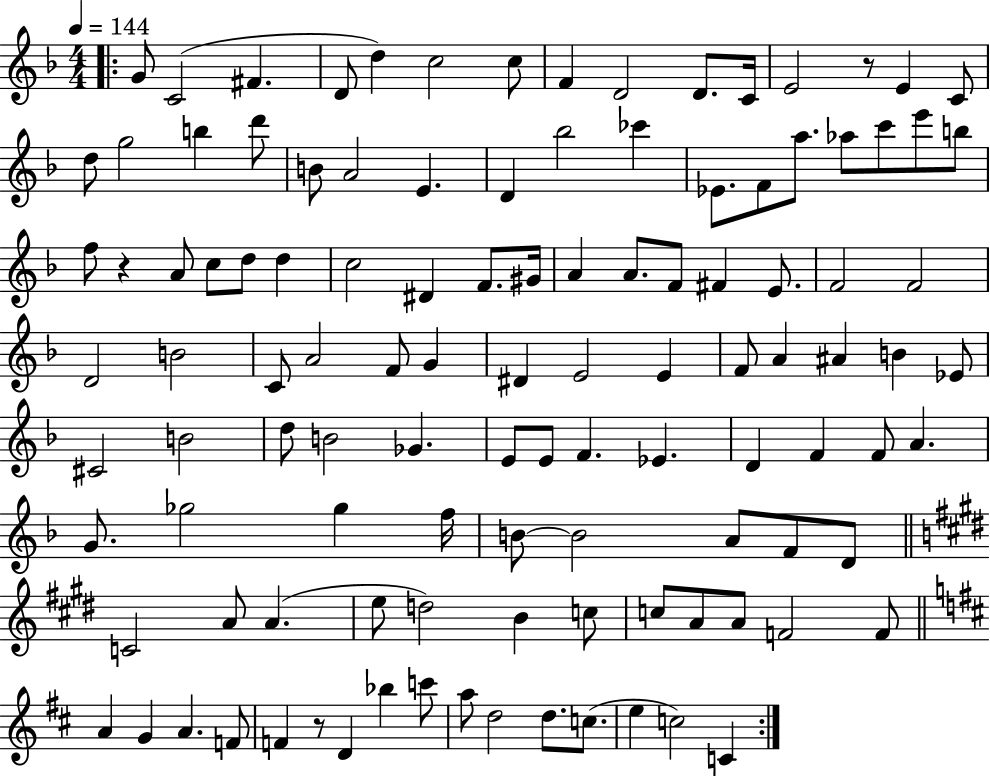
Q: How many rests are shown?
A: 3